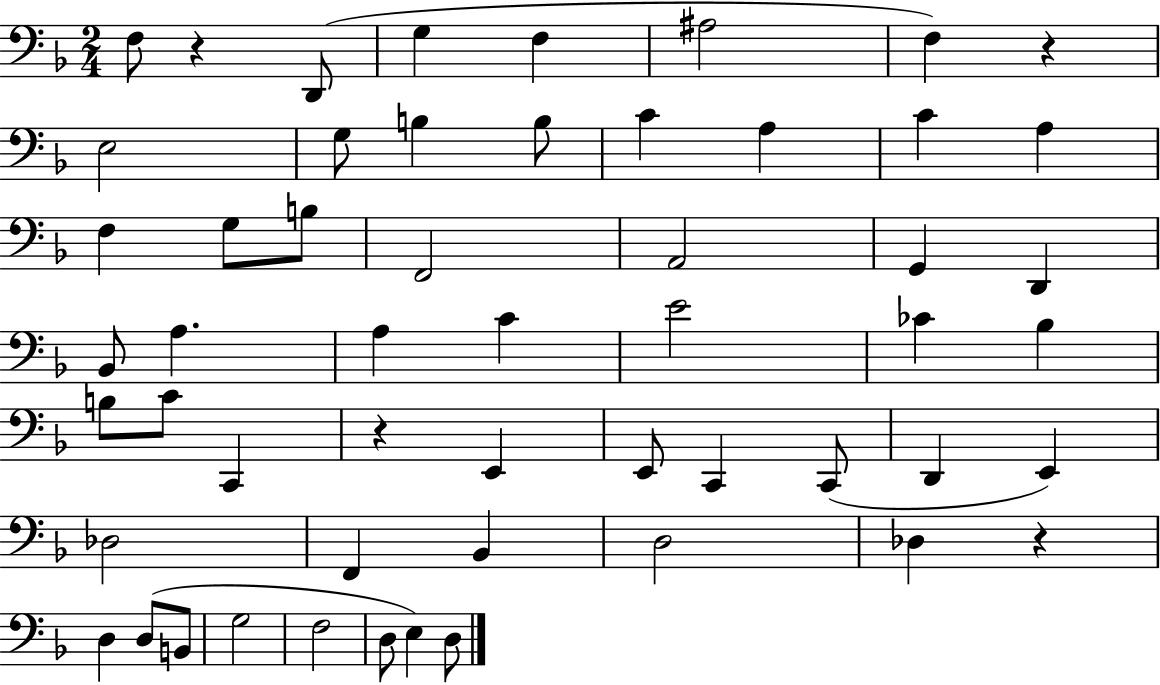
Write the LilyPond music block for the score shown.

{
  \clef bass
  \numericTimeSignature
  \time 2/4
  \key f \major
  f8 r4 d,8( | g4 f4 | ais2 | f4) r4 | \break e2 | g8 b4 b8 | c'4 a4 | c'4 a4 | \break f4 g8 b8 | f,2 | a,2 | g,4 d,4 | \break bes,8 a4. | a4 c'4 | e'2 | ces'4 bes4 | \break b8 c'8 c,4 | r4 e,4 | e,8 c,4 c,8( | d,4 e,4) | \break des2 | f,4 bes,4 | d2 | des4 r4 | \break d4 d8( b,8 | g2 | f2 | d8 e4) d8 | \break \bar "|."
}